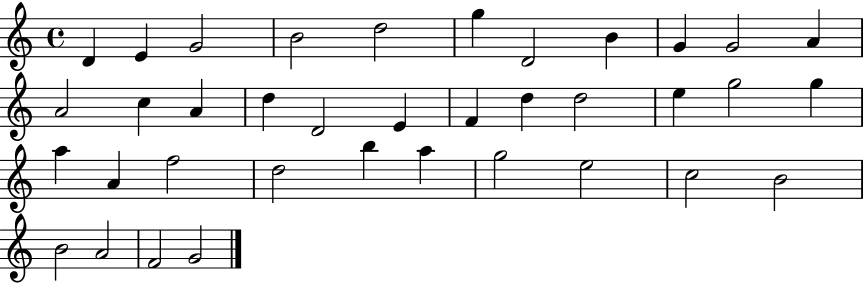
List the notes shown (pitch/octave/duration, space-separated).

D4/q E4/q G4/h B4/h D5/h G5/q D4/h B4/q G4/q G4/h A4/q A4/h C5/q A4/q D5/q D4/h E4/q F4/q D5/q D5/h E5/q G5/h G5/q A5/q A4/q F5/h D5/h B5/q A5/q G5/h E5/h C5/h B4/h B4/h A4/h F4/h G4/h